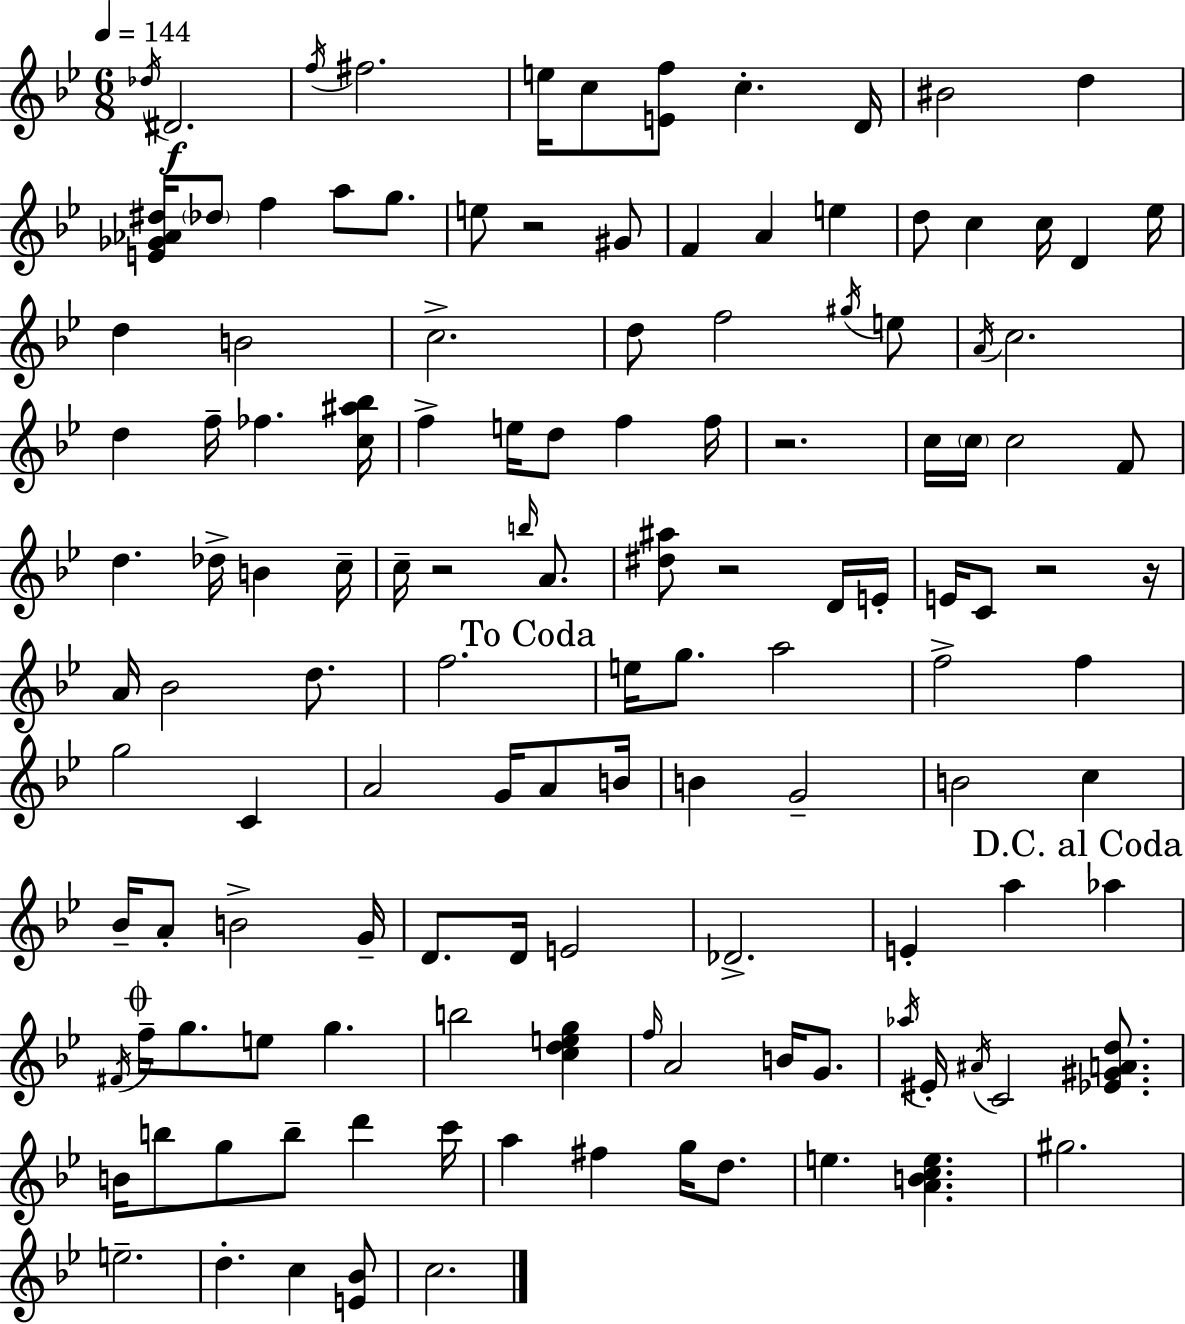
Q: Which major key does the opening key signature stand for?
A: Bb major